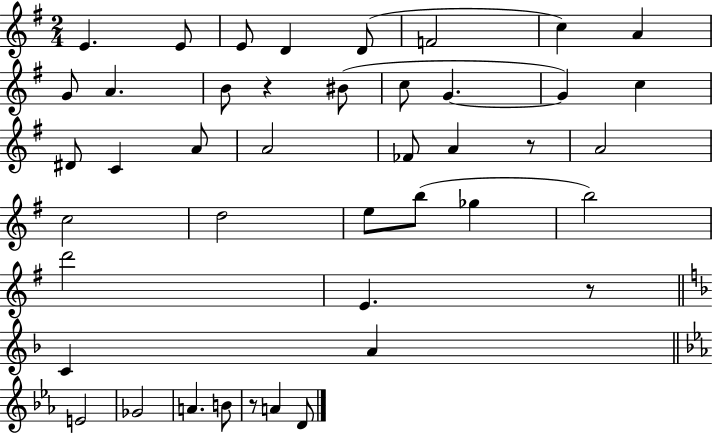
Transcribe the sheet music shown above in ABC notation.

X:1
T:
M:2/4
L:1/8
K:G
E3 E | E D2 (D | =F4 | c2) A2 |
G A3 | B z2 (^B | c G3- | G2) c2 |
^D C2 A | A4 | _F A2 z | A4 |
c4 | d4 | e (b _g2 | b4) |
d'4 | E3 z ||
K:F
C2 A2 ||
K:Eb
=E4 | _G4 | =A3 =B | z =A2 D |]